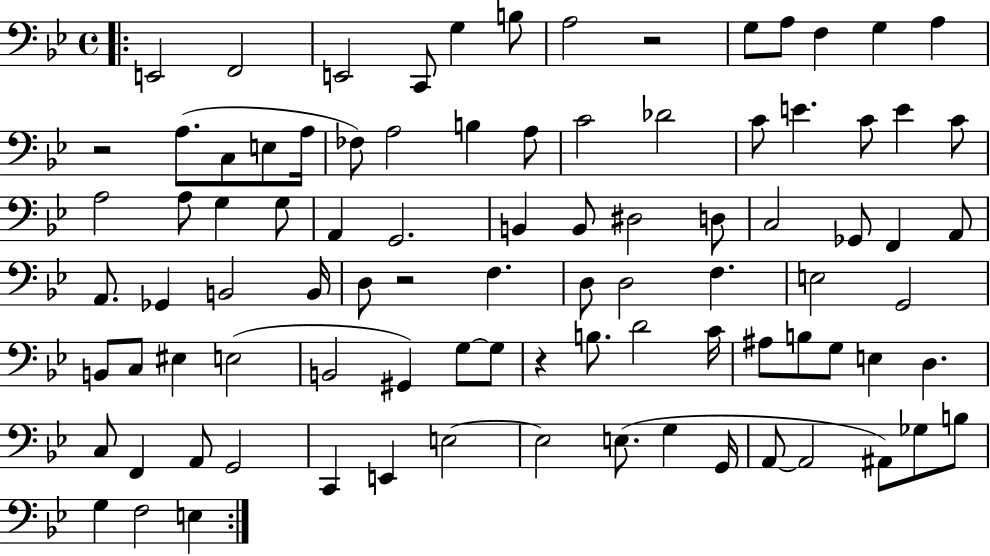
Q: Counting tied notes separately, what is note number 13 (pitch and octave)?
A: A3